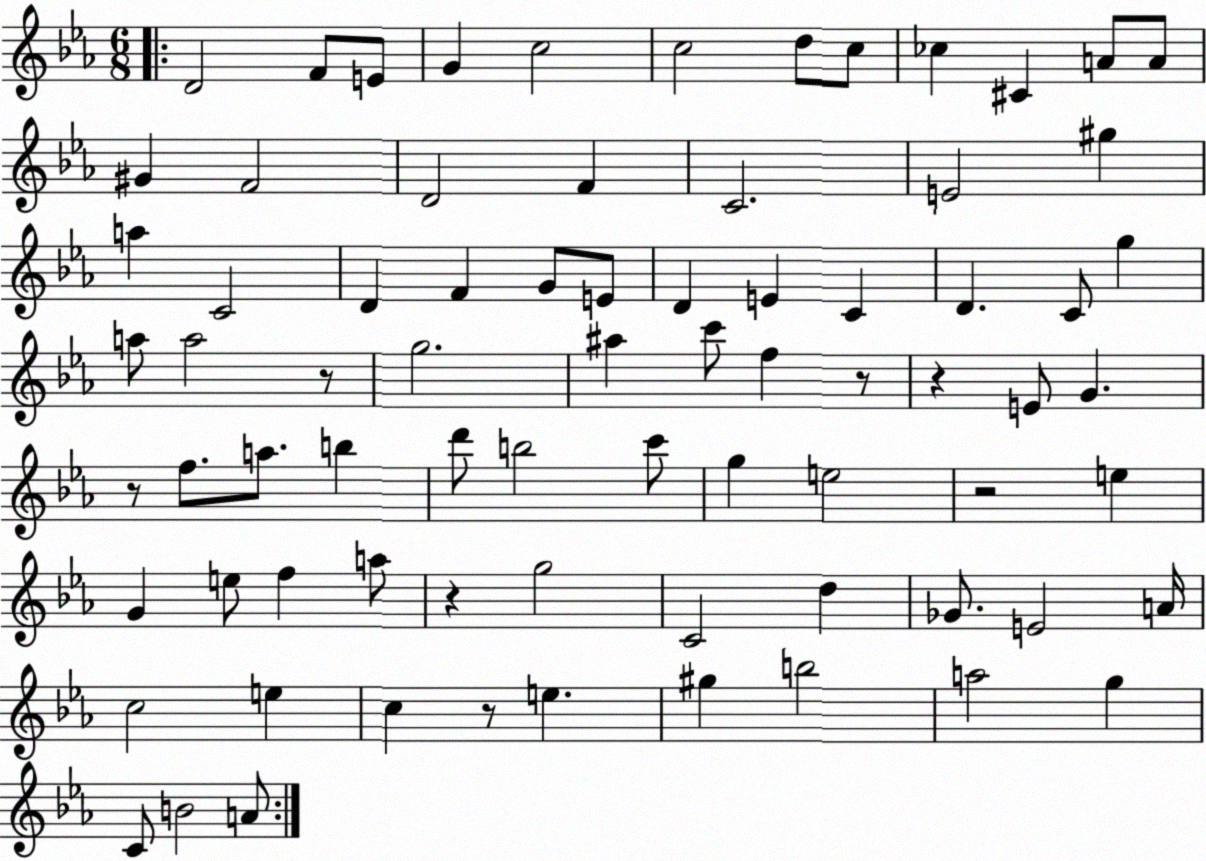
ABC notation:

X:1
T:
M:6/8
L:1/8
K:Eb
|: D4 F =E | G2 c4 | c4 d c | _c2 ^C2 =A =A |
^G2 F4 | D4 F2 | C6 | =E4 ^g2 |
=a2 C4 | D2 F2 G =E | D2 =E2 C2 | D3 C g2 |
=a =a4 z | g6 | ^a2 c' f2 z | z2 =E G3 |
z f3/2 =a3/2 =b2 | d' =b4 c' | g2 =e4 | z4 =e2 |
G2 =e f2 =a | z2 g4 | C4 d2 | _G3/2 =E4 =A/2 |
c4 =e2 | c2 z =e3 | ^g2 =b4 | =a4 g2 |
C =B4 =A :|